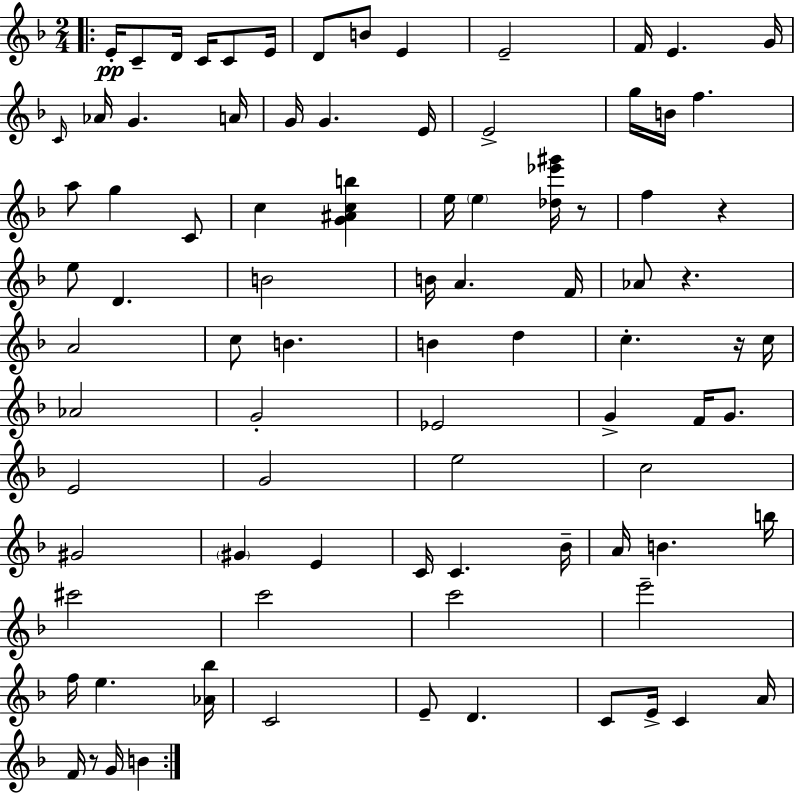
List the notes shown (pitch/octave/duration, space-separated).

E4/s C4/e D4/s C4/s C4/e E4/s D4/e B4/e E4/q E4/h F4/s E4/q. G4/s {C4/s} Ab4/s G4/q. A4/s G4/s G4/q. E4/s E4/h G5/s B4/s F5/q. A5/e G5/q C4/e C5/q [G4,A#4,C5,B5]/q E5/s E5/q [Db5,Eb6,G#6]/s R/e F5/q R/q E5/e D4/q. B4/h B4/s A4/q. F4/s Ab4/e R/q. A4/h C5/e B4/q. B4/q D5/q C5/q. R/s C5/s Ab4/h G4/h Eb4/h G4/q F4/s G4/e. E4/h G4/h E5/h C5/h G#4/h G#4/q E4/q C4/s C4/q. Bb4/s A4/s B4/q. B5/s C#6/h C6/h C6/h E6/h F5/s E5/q. [Ab4,Bb5]/s C4/h E4/e D4/q. C4/e E4/s C4/q A4/s F4/s R/e G4/s B4/q